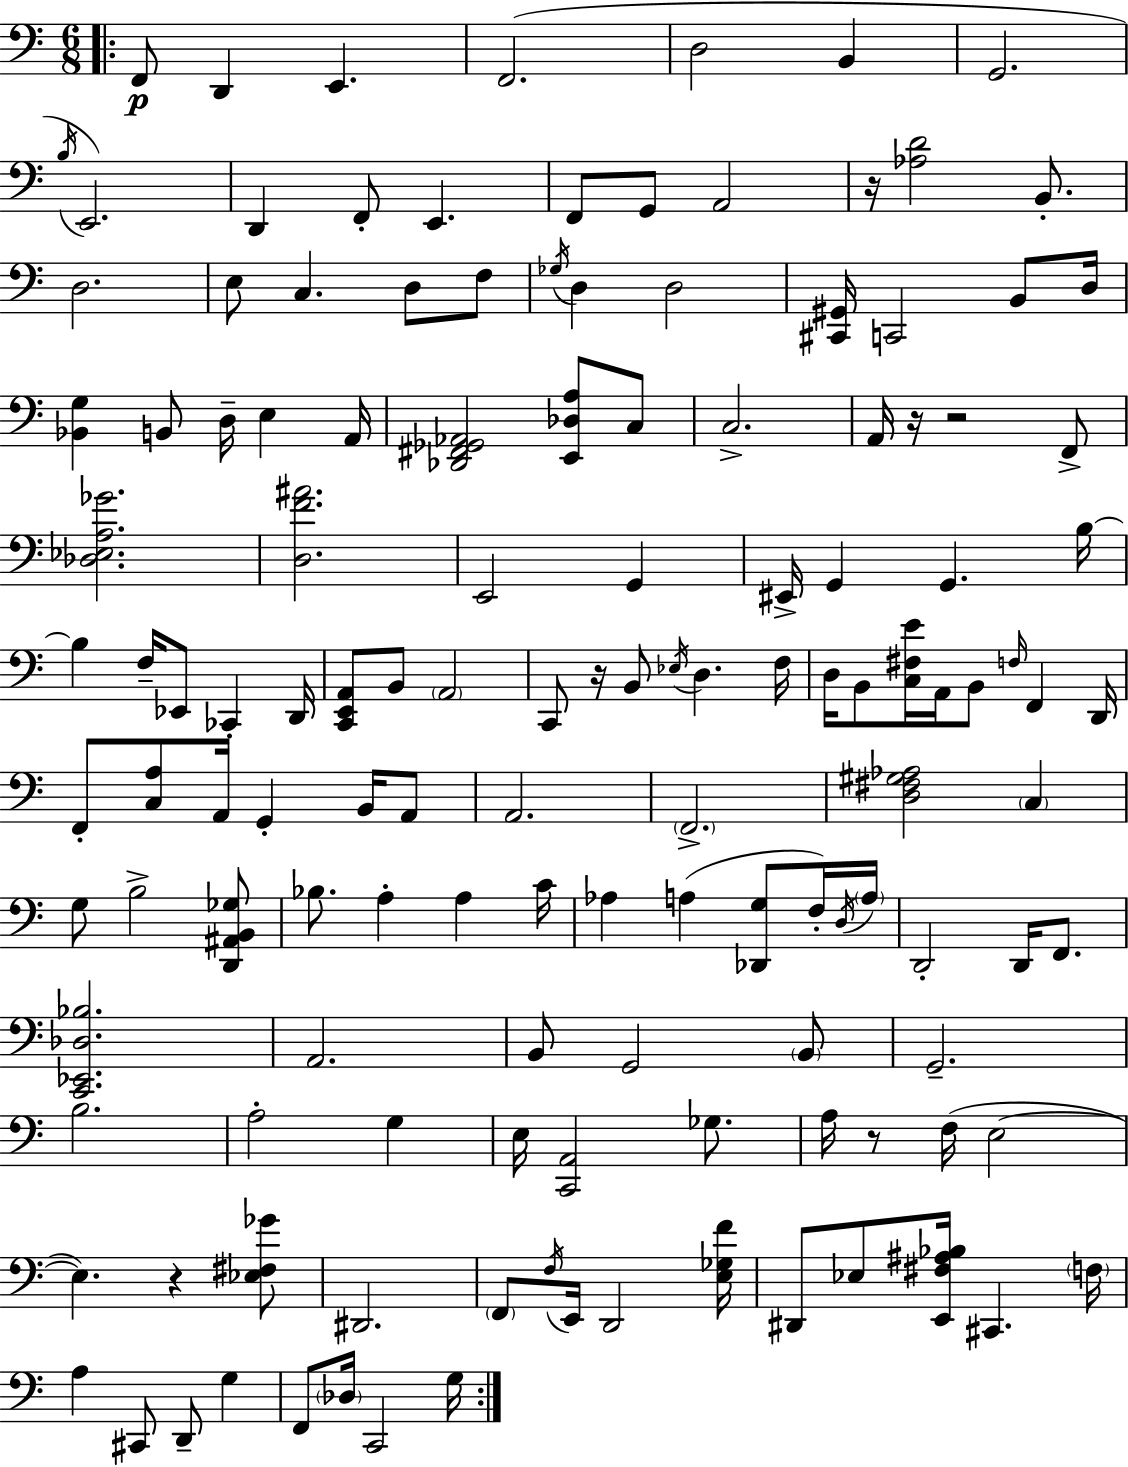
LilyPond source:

{
  \clef bass
  \numericTimeSignature
  \time 6/8
  \key c \major
  \repeat volta 2 { \bar ".|:" f,8\p d,4 e,4. | f,2.( | d2 b,4 | g,2. | \break \acciaccatura { b16 } e,2.) | d,4 f,8-. e,4. | f,8 g,8 a,2 | r16 <aes d'>2 b,8.-. | \break d2. | e8 c4. d8 f8 | \acciaccatura { ges16 } d4 d2 | <cis, gis,>16 c,2 b,8 d16 | \break <bes, g>4 b,8 d16-- e4 a,16 | <des, fis, ges, aes,>2 <e, des a>8 c8 | c2.-> | a,16 r16 r2 f,8-> | \break <des ees a ges'>2. | <d f' ais'>2. | e,2 g,4 | eis,16-> g,4 g,4. b16~ | \break b4 f16-- ees,8 ces,4-. d,16 | <c, e, a,>8 b,8 \parenthesize a,2 | c,8 r16 b,8 \acciaccatura { ees16 } d4. f16 | d16 b,8 <c fis e'>16 a,16 b,8 \grace { f16 } f,4 d,16 | \break f,8-. <c a>8 a,16 g,4-. b,16 a,8 | a,2. | \parenthesize f,2.-> | <d fis gis aes>2 \parenthesize c4 | \break g8 b2-> <d, ais, b, ges>8 | bes8. a4-. a4 c'16 | aes4 a4( <des, g>8 f16-.) \acciaccatura { d16 } \parenthesize a16 | d,2-. d,16 f,8. | \break <c, ees, des bes>2. | a,2. | b,8 g,2 \parenthesize b,8 | g,2.-- | \break b2. | a2-. g4 | e16 <c, a,>2 ges8. | a16 r8 f16( e2~ | \break e4.) r4 <ees fis ges'>8 | dis,2. | \parenthesize f,8 \acciaccatura { f16 } e,16 d,2 <e ges f'>16 | dis,8 ees8 <e, fis ais bes>16 cis,4. \parenthesize f16 | \break a4 cis,8 d,8-- g4 | f,8 \parenthesize des16 c,2 g16 | }
}